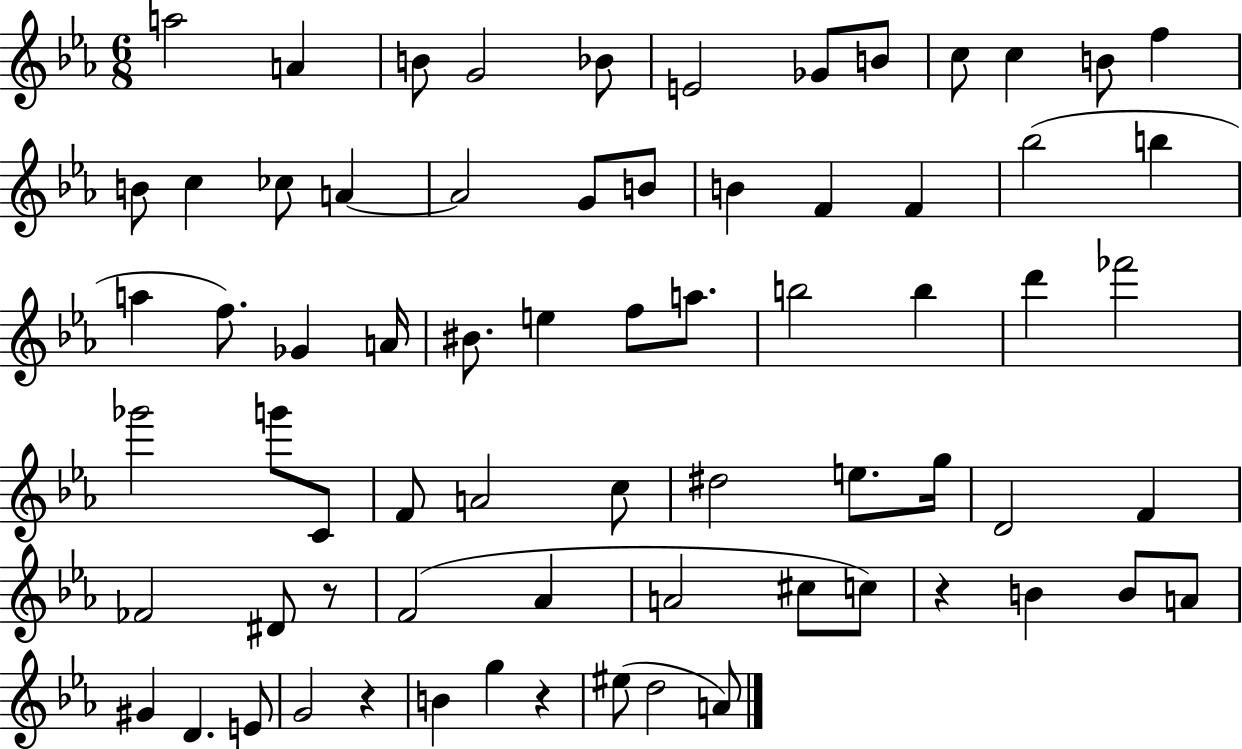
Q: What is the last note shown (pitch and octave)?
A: A4